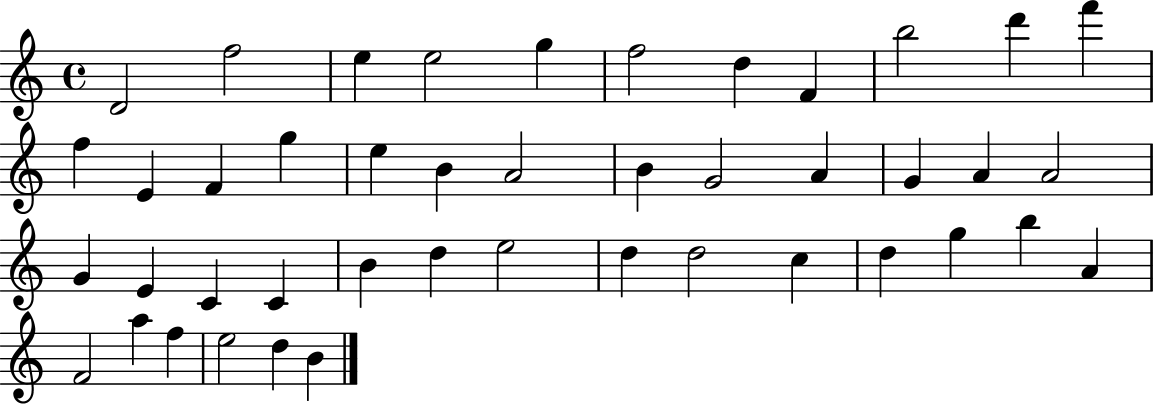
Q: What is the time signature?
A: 4/4